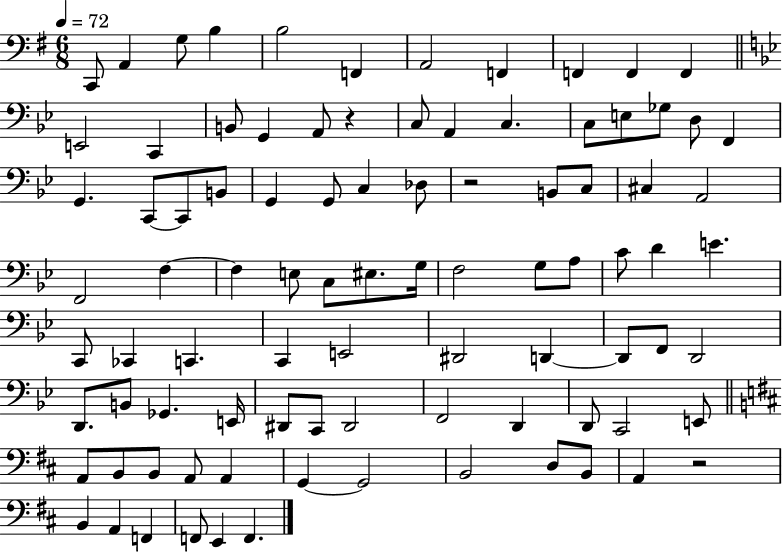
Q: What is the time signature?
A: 6/8